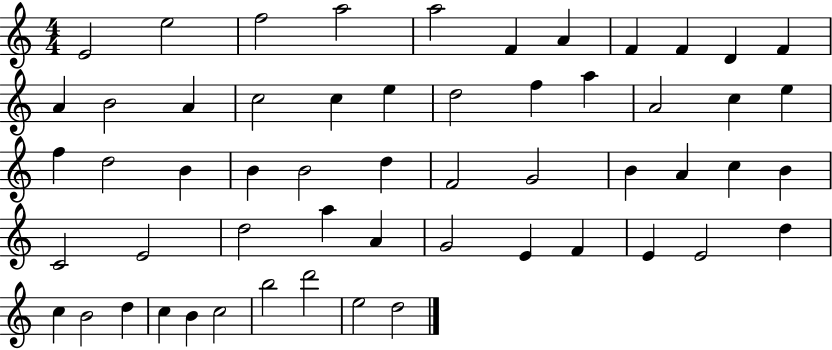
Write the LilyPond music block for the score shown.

{
  \clef treble
  \numericTimeSignature
  \time 4/4
  \key c \major
  e'2 e''2 | f''2 a''2 | a''2 f'4 a'4 | f'4 f'4 d'4 f'4 | \break a'4 b'2 a'4 | c''2 c''4 e''4 | d''2 f''4 a''4 | a'2 c''4 e''4 | \break f''4 d''2 b'4 | b'4 b'2 d''4 | f'2 g'2 | b'4 a'4 c''4 b'4 | \break c'2 e'2 | d''2 a''4 a'4 | g'2 e'4 f'4 | e'4 e'2 d''4 | \break c''4 b'2 d''4 | c''4 b'4 c''2 | b''2 d'''2 | e''2 d''2 | \break \bar "|."
}